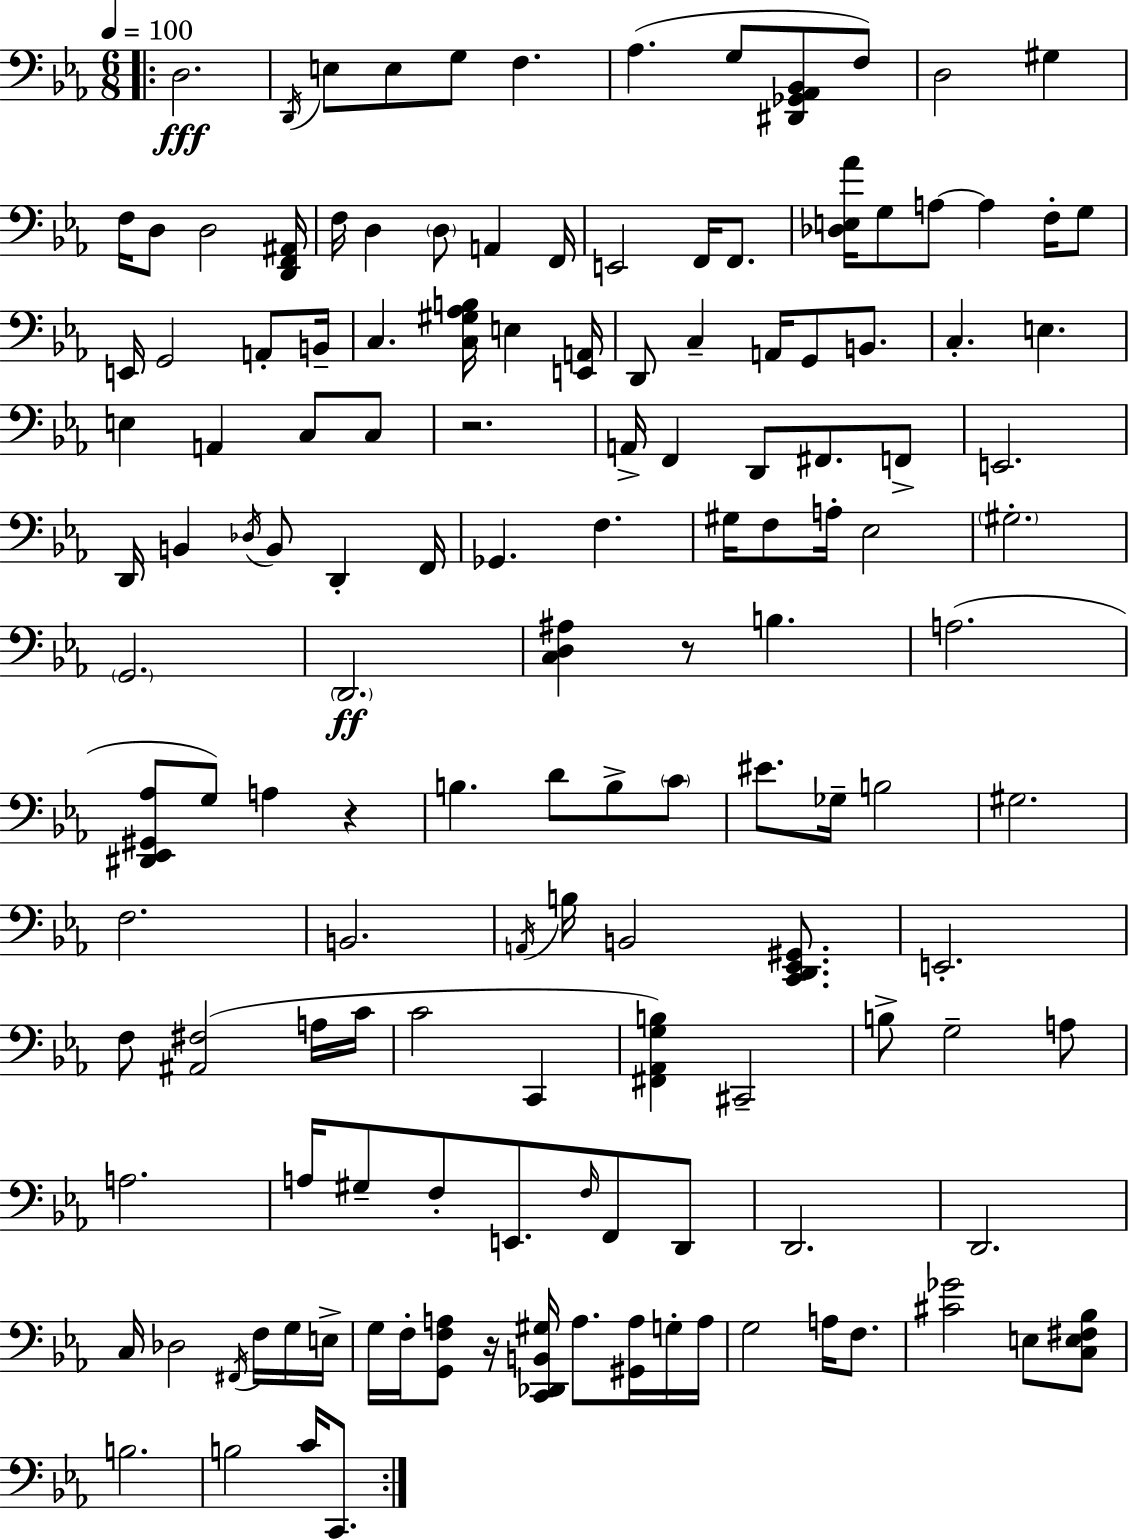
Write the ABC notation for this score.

X:1
T:
M:6/8
L:1/8
Q:1/4=100
K:Eb clef=bass
|: !fff!D,6 | {/D,,/2} =E, =E, G, F,3 | (A,3 G, [^D,,_G,,A,,B,,] F,) | D,4 ^G,2 |
F,/2 D, D,4 [D,,F,,^A,,]/2 | F,/2 D,2 D, =A,,2 F,,/2 | =E,,4 F,,/2 F,,3/2 | [_D,=E,A]/2 G, =A,- =A,2 .F,/2 G, |
=E,,/2 G,,4 .=A,, !tenuto!=B,,/2 | C,3 [C,^G,A,=B,]/2 =E,2 [=E,,=A,,]/2 | D,, !tenuto!C,2 =A,,/2 G,, =B,,3/2 | .C,3 =E,3 |
=E,2 =A,,2 C, C, | z6 | !accent!=A,,/2 F,,2 D,, ^F,,3/2 !accent!=F,, | =E,,6 |
D,,/2 =B,,2 {/_D,/2} =B,, .=D,,2 F,,/2 | _G,,3 F,3 | ^G,/2 F, .=A,/2 E,4 | .^G,6 |
G,,6 | !ff!D,,6 | [C,D,^A,]2 z =B,3 | (=A,6 |
[^D,,E,,^G,,A,] =G,) =A,2 z2 | =B,3 D !accent!=B, C | ^E3/2 !tenuto!_G,/2 =B,4 | ^G,6 |
F,6 | =B,,6 | {/=A,,/2} =B,/2 =B,,4 [C,,D,,E,,^G,,]3/2 | .=E,,6 |
F, ([^A,,^F,]4 =A,/2 C/2 | C4 C,,2 | [^F,,A,,G,=B,]2) !tenuto!^C,,4 | !accent!=B, !tenuto!G,4 =A, |
=A,6 | =A,/2 !tenuto!^G, .F, =E,,3/2 {F,/2} F,, D,, | D,,6 | D,,6 |
C,/2 _D,4 {/^F,,/2} =F,/2 G,/2 !accent!=E,/2 | G,/2 .F,/2 [G,,F,=A,] z/2 [C,,_D,,=B,,^G,]/2 =A,3/2 [^G,,=A,]/2 .=G,/2 =A,/2 | G,4 =A,/2 F,3/2 | [^C_G]4 =E, [=C,=E,^F,B,] |
=B,6 | =B,4 C/2 C,,3/2 :|